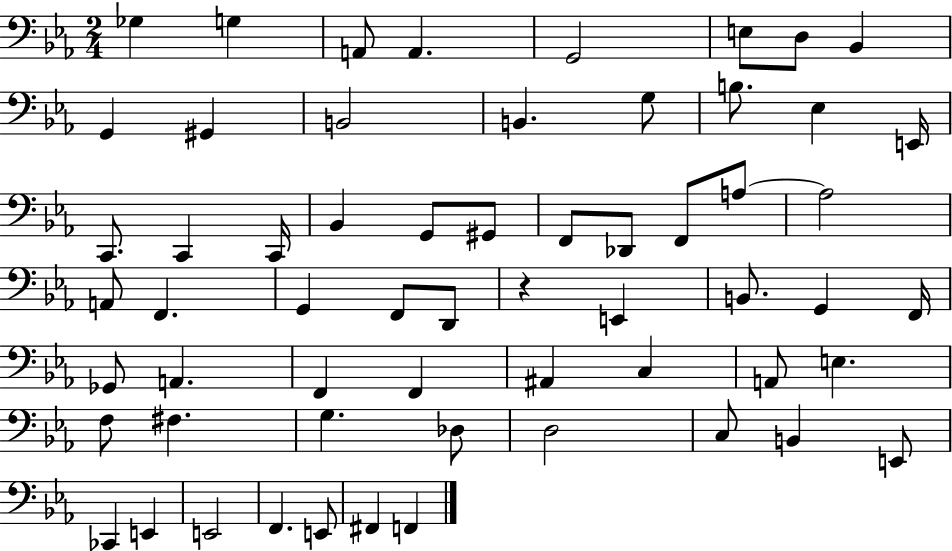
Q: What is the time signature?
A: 2/4